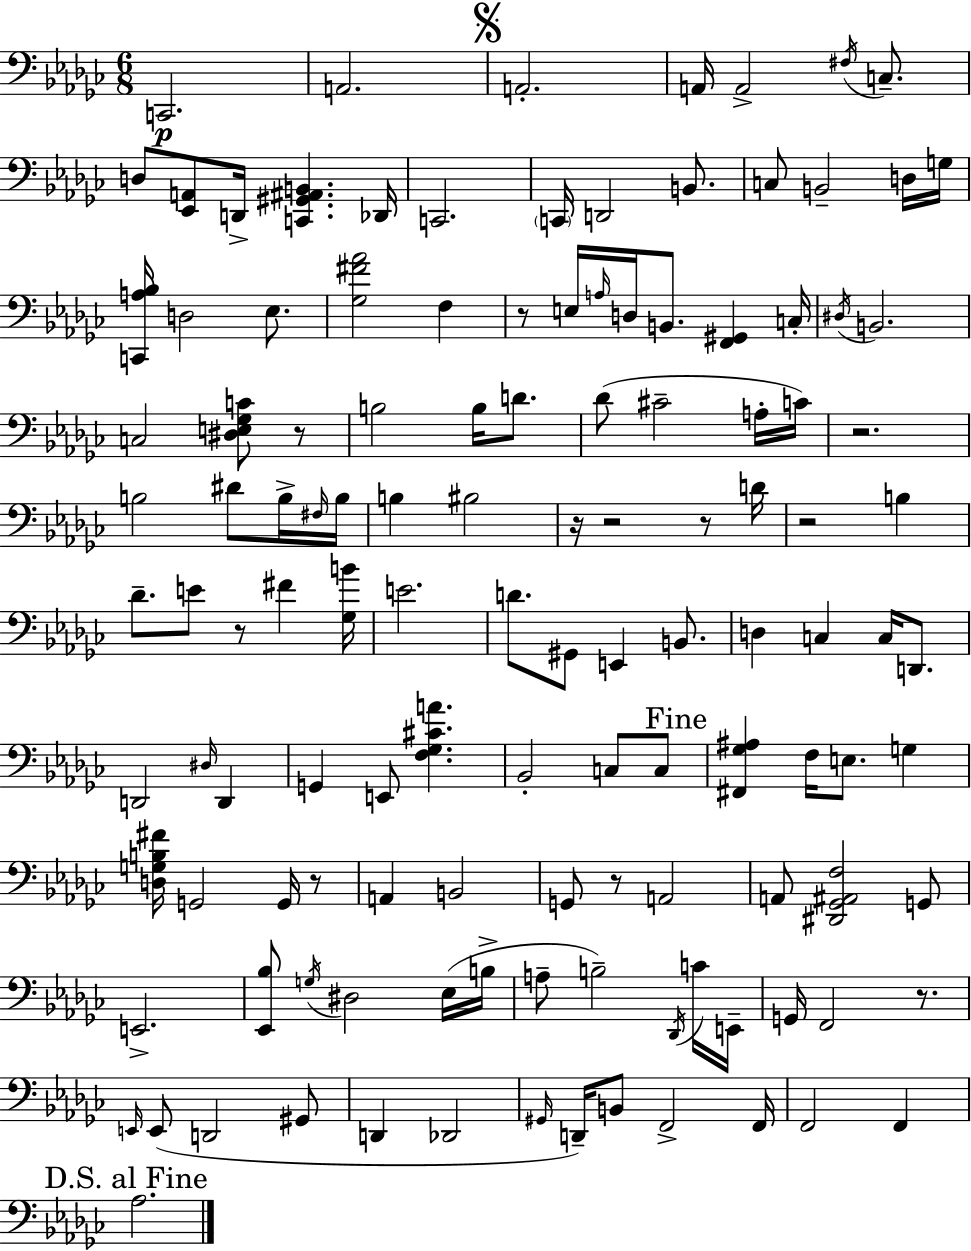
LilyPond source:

{
  \clef bass
  \numericTimeSignature
  \time 6/8
  \key ees \minor
  c,2.\p | a,2. | \mark \markup { \musicglyph "scripts.segno" } a,2.-. | a,16 a,2-> \acciaccatura { fis16 } c8.-- | \break d8 <ees, a,>8 d,16-> <c, gis, ais, b,>4. des,16 | c,2. | \parenthesize c,16 d,2 b,8. | c8 b,2-- d16 g16 | \break <c, a bes>16 d2 ees8. | <ges fis' aes'>2 f4 | r8 e16 \grace { a16 } d16 b,8. <f, gis,>4 c16-. | \acciaccatura { dis16 } b,2. | \break c2 <dis e ges c'>8 r8 | b2 b16 d'8. | des'8( cis'2-- a16-. c'16) | r2. | \break b2 dis'8 b16-> \grace { fis16 } b16 | b4 bis2 | r16 r2 r8 d'16 | r2 b4 | \break des'8.-- e'8 r8 fis'4 <ges b'>16 | e'2. | d'8. gis,8 e,4 b,8. | d4 c4 c16 d,8. | \break d,2 \grace { dis16 } d,4 | g,4 e,8 <f ges cis' a'>4. | bes,2-. c8 c8 | \once \override Score.RehearsalMark.break-visibility = #begin-of-line-invisible \once \override Score.RehearsalMark.self-alignment-X = #RIGHT \mark "Fine" <fis, ges ais>4 f16 e8. g4 | \break <d g b fis'>16 g,2 g,16 r8 | a,4 b,2 | g,8 r8 a,2 | a,8 <dis, ges, ais, f>2 g,8 | \break e,2.-> | <ees, bes>8 \acciaccatura { g16 } dis2 ees16( b16-> | a8-- b2--) \acciaccatura { des,16 } c'16 e,16-- | g,16 f,2 r8. | \break \grace { e,16 } e,8( d,2 gis,8 | d,4 des,2 | \grace { gis,16 }) d,16-- b,8 f,2-> f,16 | f,2 f,4 | \break aes2. | \once \override Score.RehearsalMark.break-visibility = #begin-of-line-invisible \once \override Score.RehearsalMark.self-alignment-X = #RIGHT \mark "D.S. al Fine" \bar "|."
}